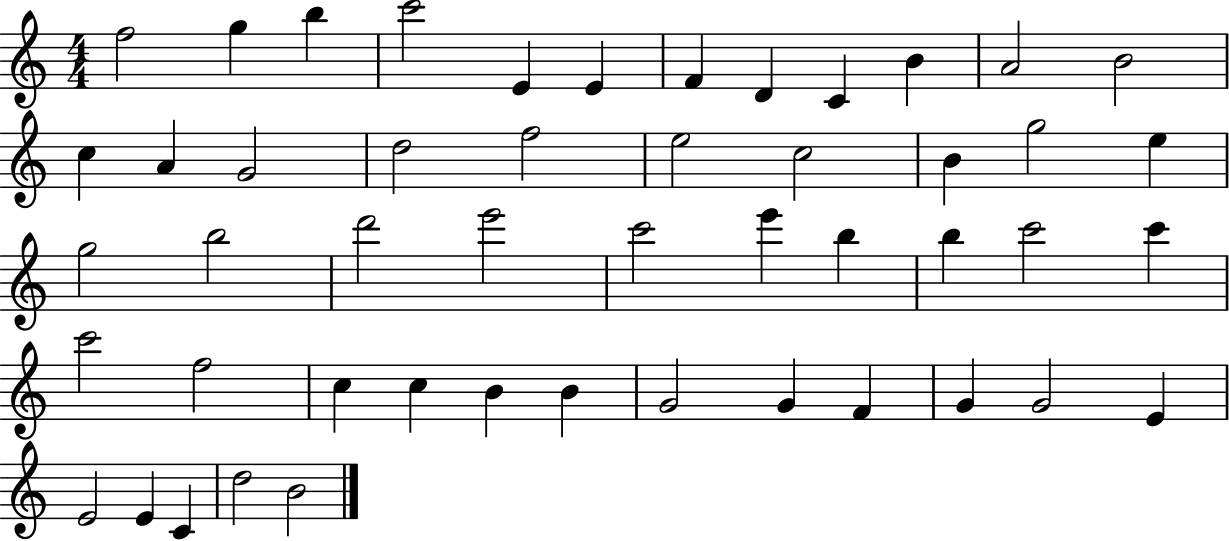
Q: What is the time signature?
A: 4/4